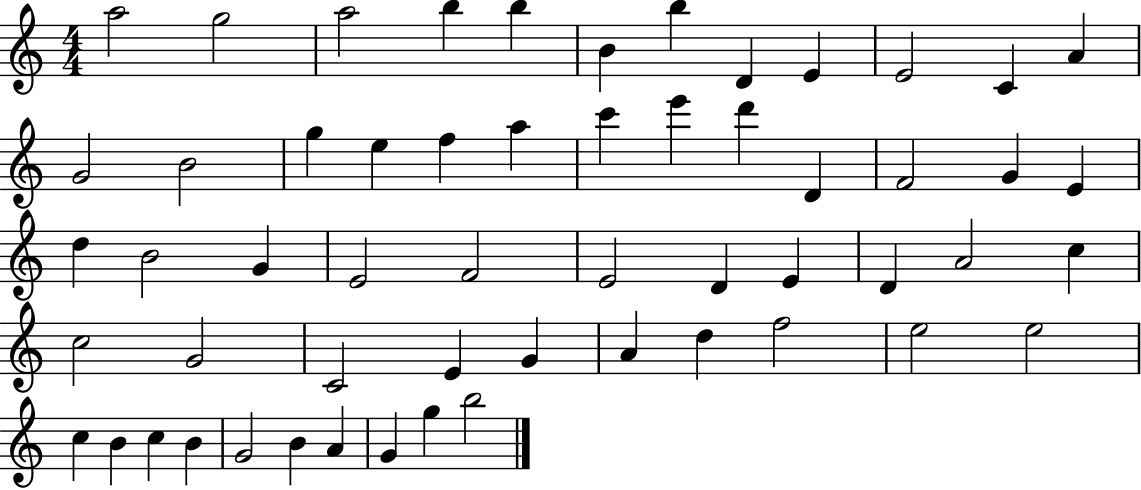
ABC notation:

X:1
T:
M:4/4
L:1/8
K:C
a4 g4 | a4 b2 b2 | B2 b2 D2 E2 | E4 C2 A2 |
G4 B4 | g2 e2 f2 a2 | c'2 e'2 d'2 D2 | F4 G2 E2 |
d2 B4 G2 | E4 F4 | E4 D2 E2 | D2 A4 c2 |
c4 G4 | C4 E2 G2 | A2 d2 f4 | e4 e4 |
c2 B2 c2 B2 | G4 B2 A2 | G2 g2 b4 |]